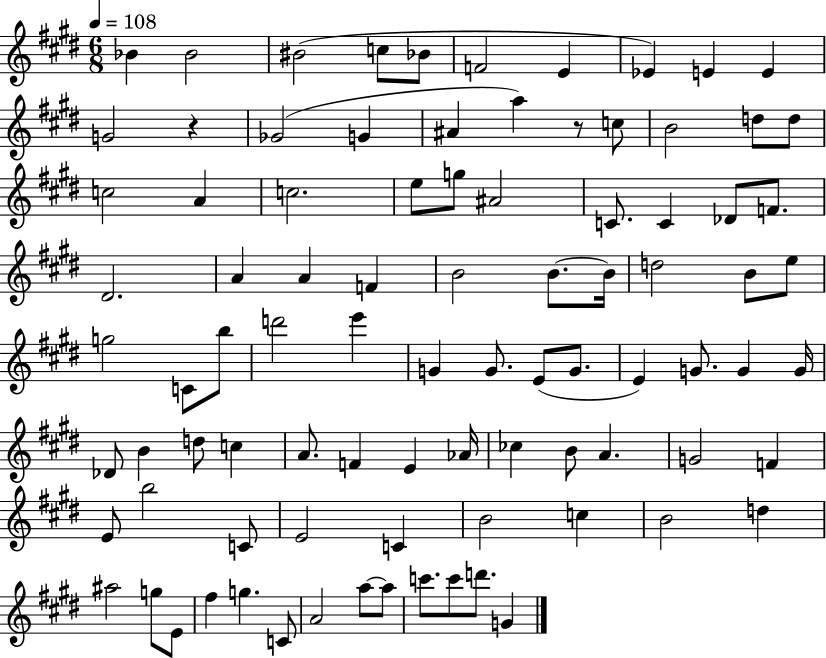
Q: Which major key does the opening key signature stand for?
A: E major